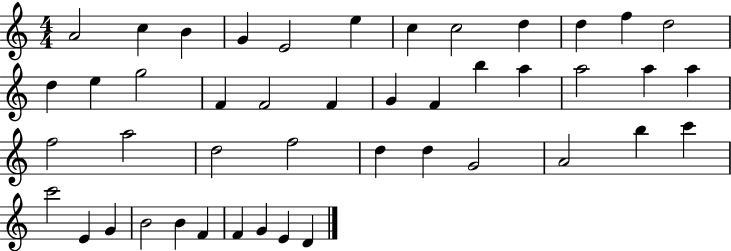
{
  \clef treble
  \numericTimeSignature
  \time 4/4
  \key c \major
  a'2 c''4 b'4 | g'4 e'2 e''4 | c''4 c''2 d''4 | d''4 f''4 d''2 | \break d''4 e''4 g''2 | f'4 f'2 f'4 | g'4 f'4 b''4 a''4 | a''2 a''4 a''4 | \break f''2 a''2 | d''2 f''2 | d''4 d''4 g'2 | a'2 b''4 c'''4 | \break c'''2 e'4 g'4 | b'2 b'4 f'4 | f'4 g'4 e'4 d'4 | \bar "|."
}